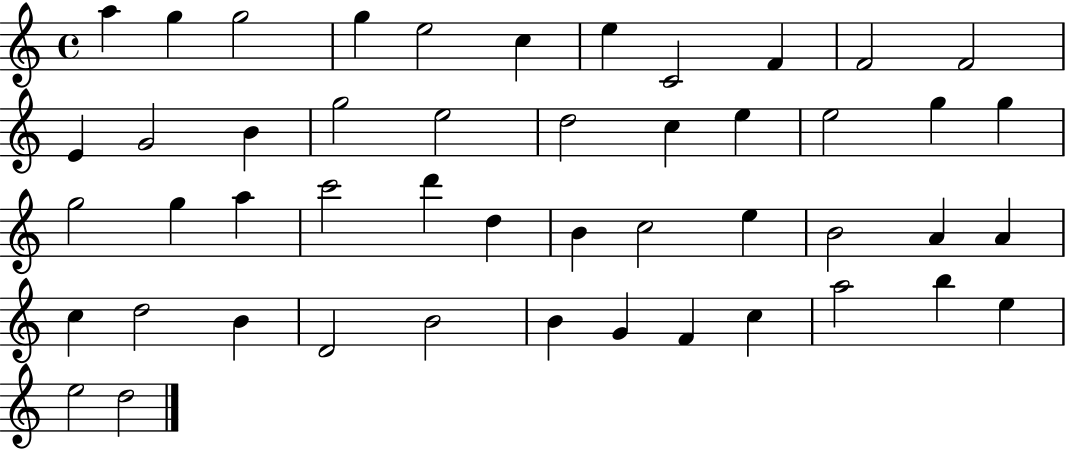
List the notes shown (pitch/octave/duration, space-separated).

A5/q G5/q G5/h G5/q E5/h C5/q E5/q C4/h F4/q F4/h F4/h E4/q G4/h B4/q G5/h E5/h D5/h C5/q E5/q E5/h G5/q G5/q G5/h G5/q A5/q C6/h D6/q D5/q B4/q C5/h E5/q B4/h A4/q A4/q C5/q D5/h B4/q D4/h B4/h B4/q G4/q F4/q C5/q A5/h B5/q E5/q E5/h D5/h